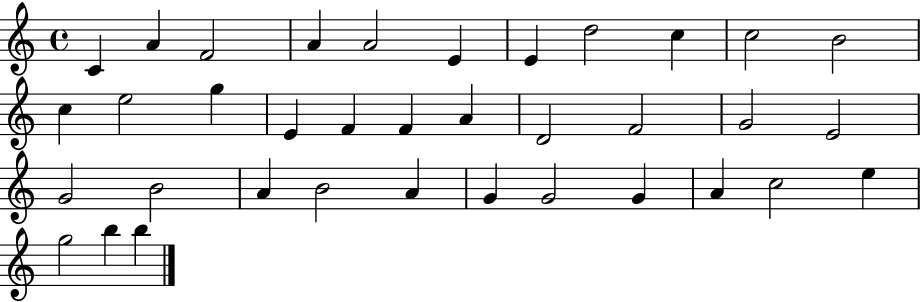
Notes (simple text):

C4/q A4/q F4/h A4/q A4/h E4/q E4/q D5/h C5/q C5/h B4/h C5/q E5/h G5/q E4/q F4/q F4/q A4/q D4/h F4/h G4/h E4/h G4/h B4/h A4/q B4/h A4/q G4/q G4/h G4/q A4/q C5/h E5/q G5/h B5/q B5/q